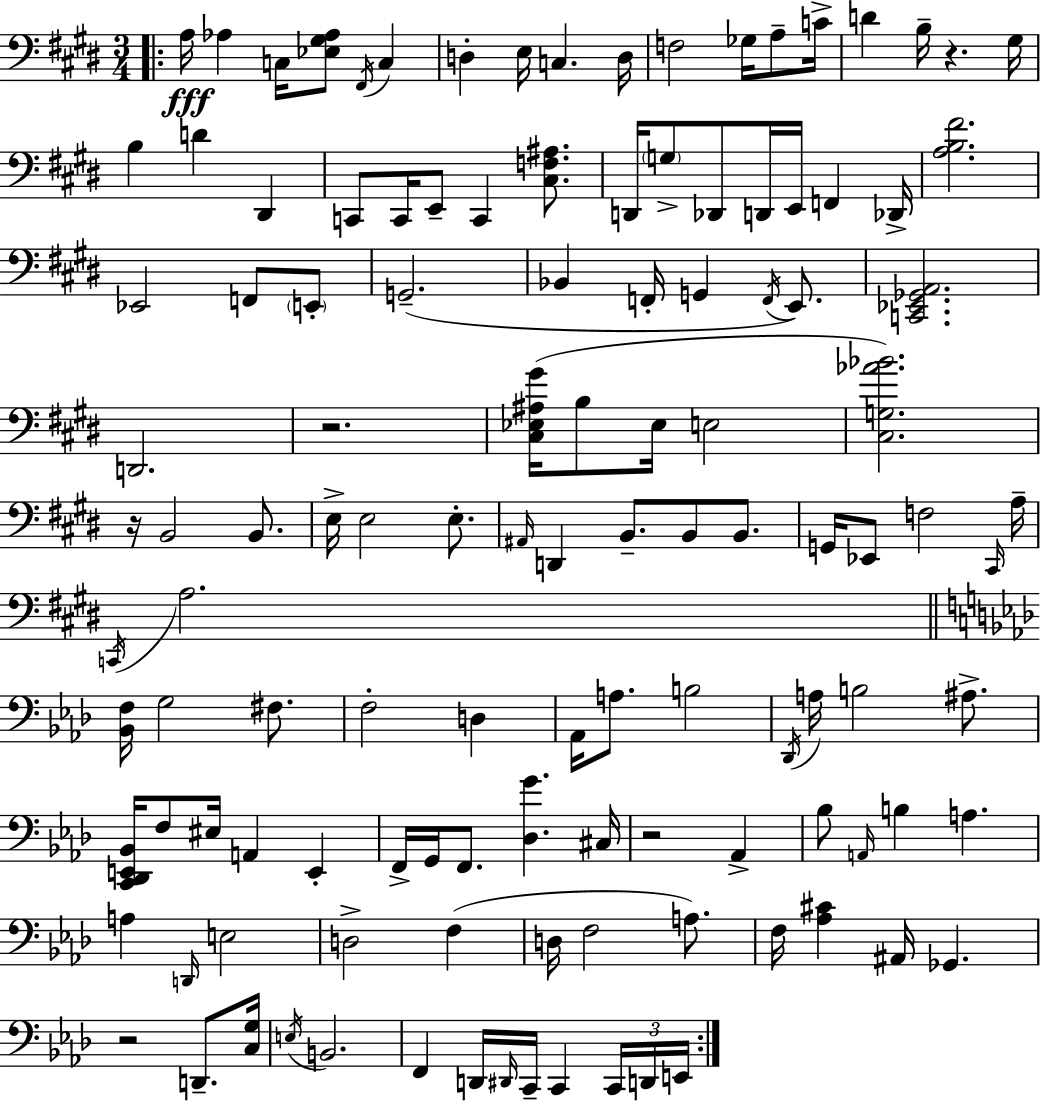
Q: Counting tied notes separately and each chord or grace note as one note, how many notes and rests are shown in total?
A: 122